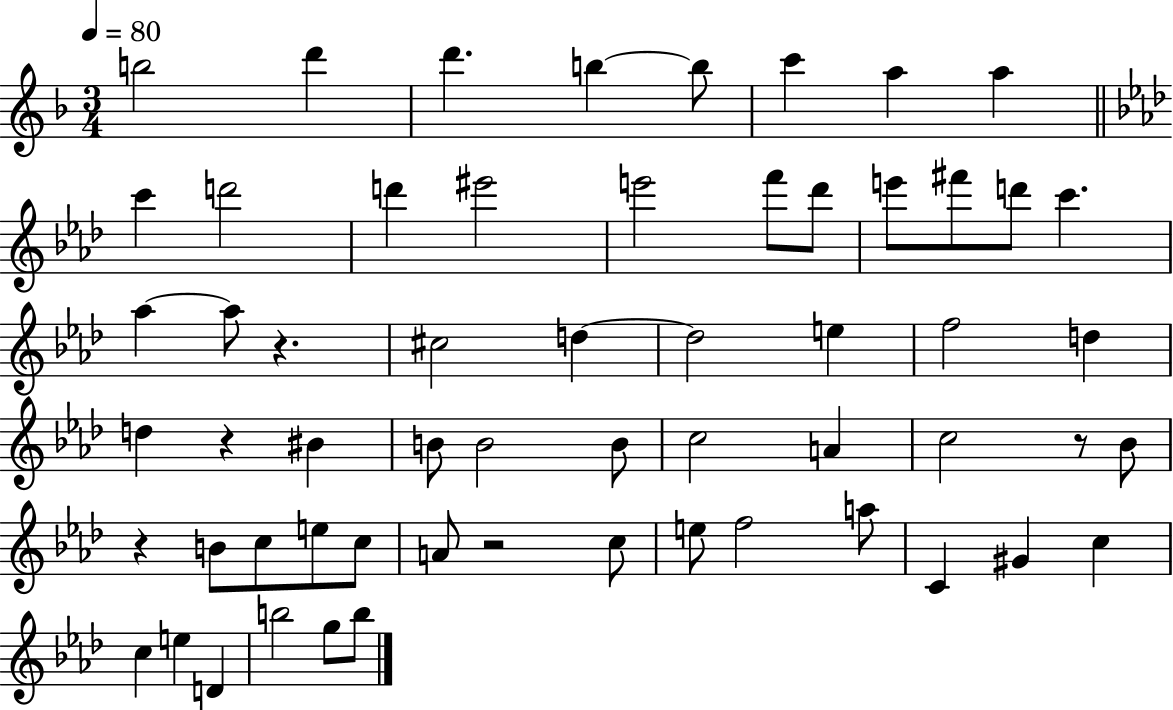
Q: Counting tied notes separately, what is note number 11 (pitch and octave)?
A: D6